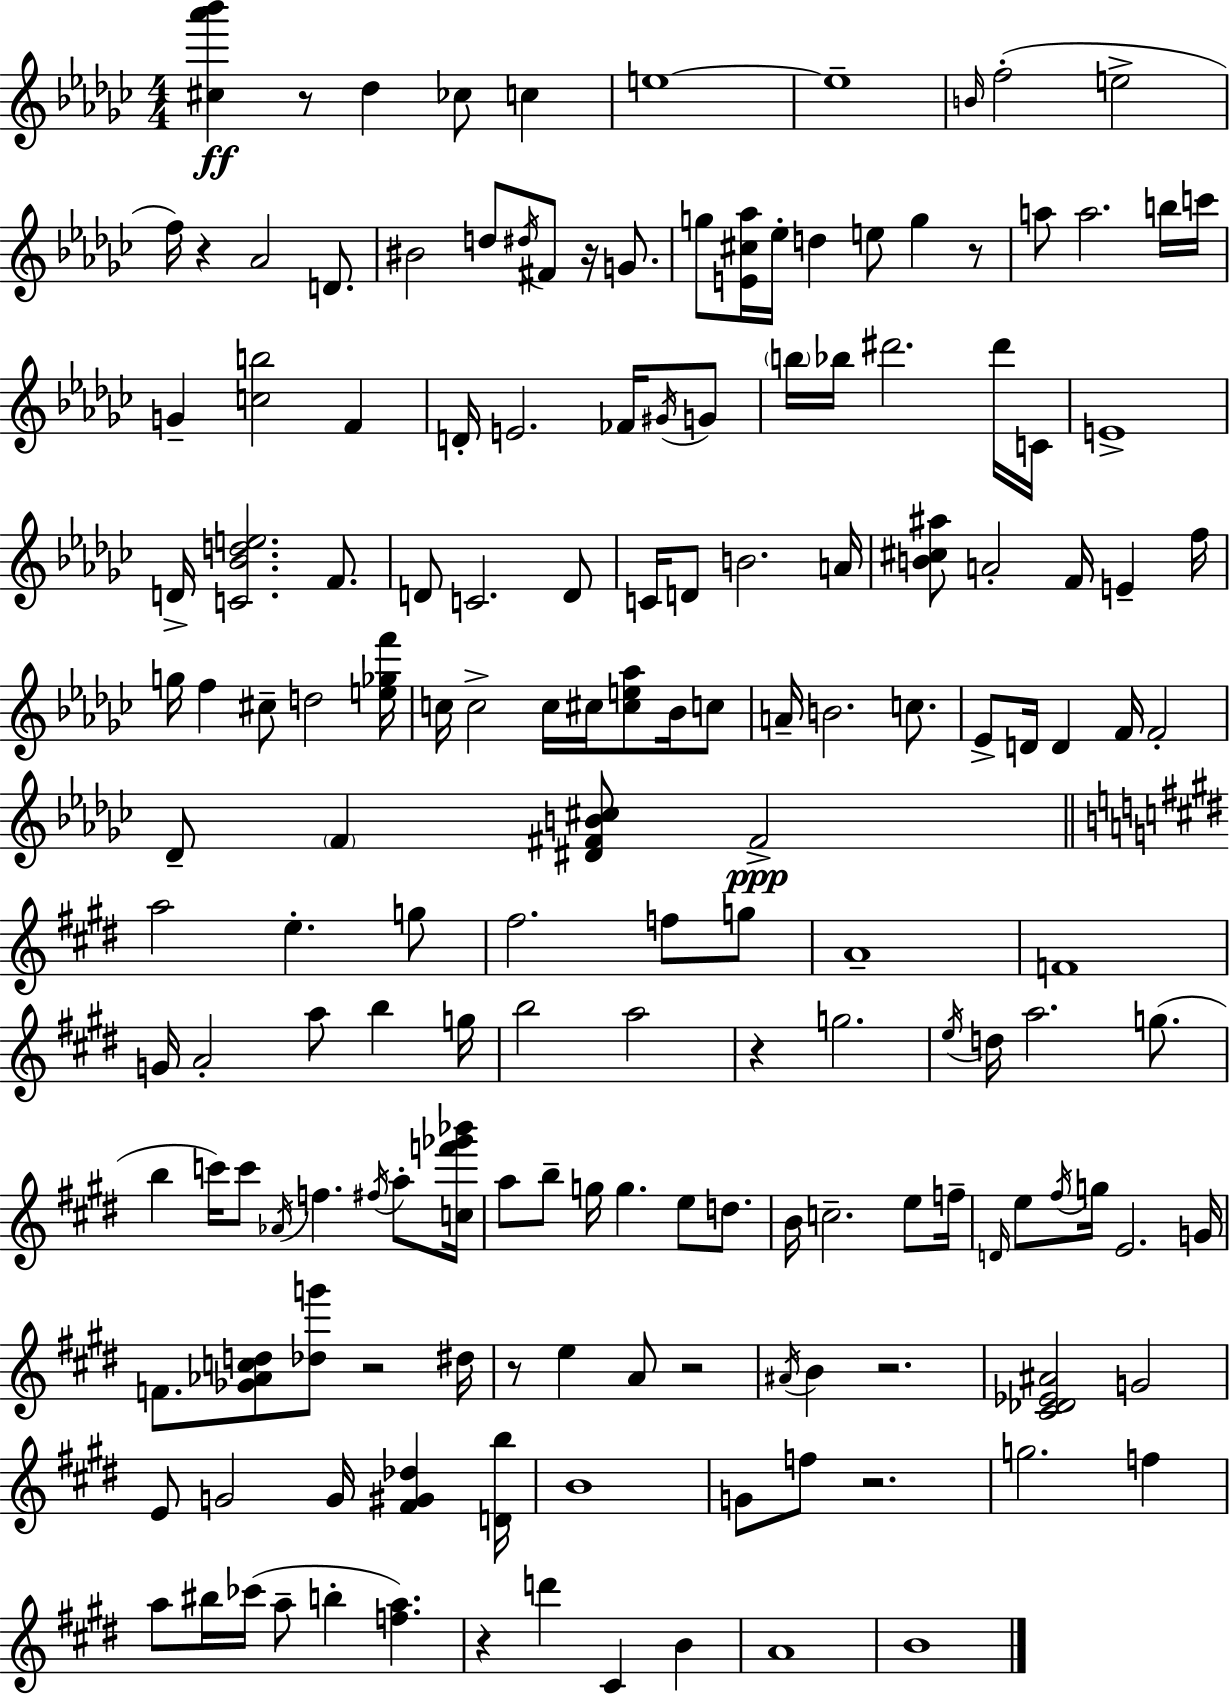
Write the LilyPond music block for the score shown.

{
  \clef treble
  \numericTimeSignature
  \time 4/4
  \key ees \minor
  <cis'' aes''' bes'''>4\ff r8 des''4 ces''8 c''4 | e''1~ | e''1-- | \grace { b'16 }( f''2-. e''2-> | \break f''16) r4 aes'2 d'8. | bis'2 d''8 \acciaccatura { dis''16 } fis'8 r16 g'8. | g''8 <e' cis'' aes''>16 ees''16-. d''4 e''8 g''4 r8 | a''8 a''2. b''16 c'''16 | \break g'4-- <c'' b''>2 f'4 | d'16-. e'2. fes'16 \acciaccatura { gis'16 } g'8 | \parenthesize b''16 bes''16 dis'''2. dis'''16 c'16 | e'1-> | \break d'16-> <c' bes' d'' e''>2. f'8. | d'8 c'2. d'8 | c'16 d'8 b'2. a'16 | <b' cis'' ais''>8 a'2-. f'16 e'4-- f''16 | \break g''16 f''4 cis''8-- d''2 <e'' ges'' f'''>16 | c''16 c''2-> c''16 cis''16 <cis'' e'' aes''>8 bes'16 c''8 | a'16-- b'2. c''8. | ees'8-> d'16 d'4 f'16 f'2-. | \break des'8-- \parenthesize f'4 <dis' fis' b' cis''>8 fis'2->\ppp | \bar "||" \break \key e \major a''2 e''4.-. g''8 | fis''2. f''8 g''8 | a'1-- | f'1 | \break g'16 a'2-. a''8 b''4 g''16 | b''2 a''2 | r4 g''2. | \acciaccatura { e''16 } d''16 a''2. g''8.( | \break b''4 c'''16) c'''8 \acciaccatura { aes'16 } f''4. \acciaccatura { fis''16 } a''8-. <c'' f''' ges''' bes'''>16 | a''8 b''8-- g''16 g''4. e''8 d''8. | b'16 c''2.-- e''8 f''16-- | \grace { d'16 } e''8 \acciaccatura { fis''16 } g''16 e'2. g'16 | \break f'8. <ges' aes' c'' d''>8 <des'' g'''>8 r2 dis''16 | r8 e''4 a'8 r2 | \acciaccatura { ais'16 } b'4 r2. | <cis' des' ees' ais'>2 g'2 | \break e'8 g'2 g'16 <fis' gis' des''>4 <d' b''>16 | b'1 | g'8 f''8 r2. | g''2. f''4 | \break a''8 bis''16 ces'''16( a''8-- b''4-. <f'' a''>4.) | r4 d'''4 cis'4 b'4 | a'1 | b'1 | \break \bar "|."
}